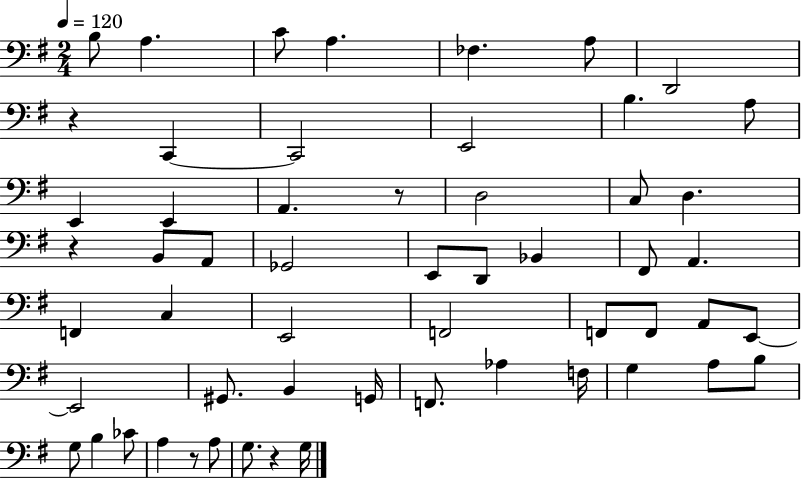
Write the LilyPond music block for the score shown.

{
  \clef bass
  \numericTimeSignature
  \time 2/4
  \key g \major
  \tempo 4 = 120
  b8 a4. | c'8 a4. | fes4. a8 | d,2 | \break r4 c,4~ | c,2 | e,2 | b4. a8 | \break e,4 e,4 | a,4. r8 | d2 | c8 d4. | \break r4 b,8 a,8 | ges,2 | e,8 d,8 bes,4 | fis,8 a,4. | \break f,4 c4 | e,2 | f,2 | f,8 f,8 a,8 e,8~ | \break e,2 | gis,8. b,4 g,16 | f,8. aes4 f16 | g4 a8 b8 | \break g8 b4 ces'8 | a4 r8 a8 | g8. r4 g16 | \bar "|."
}